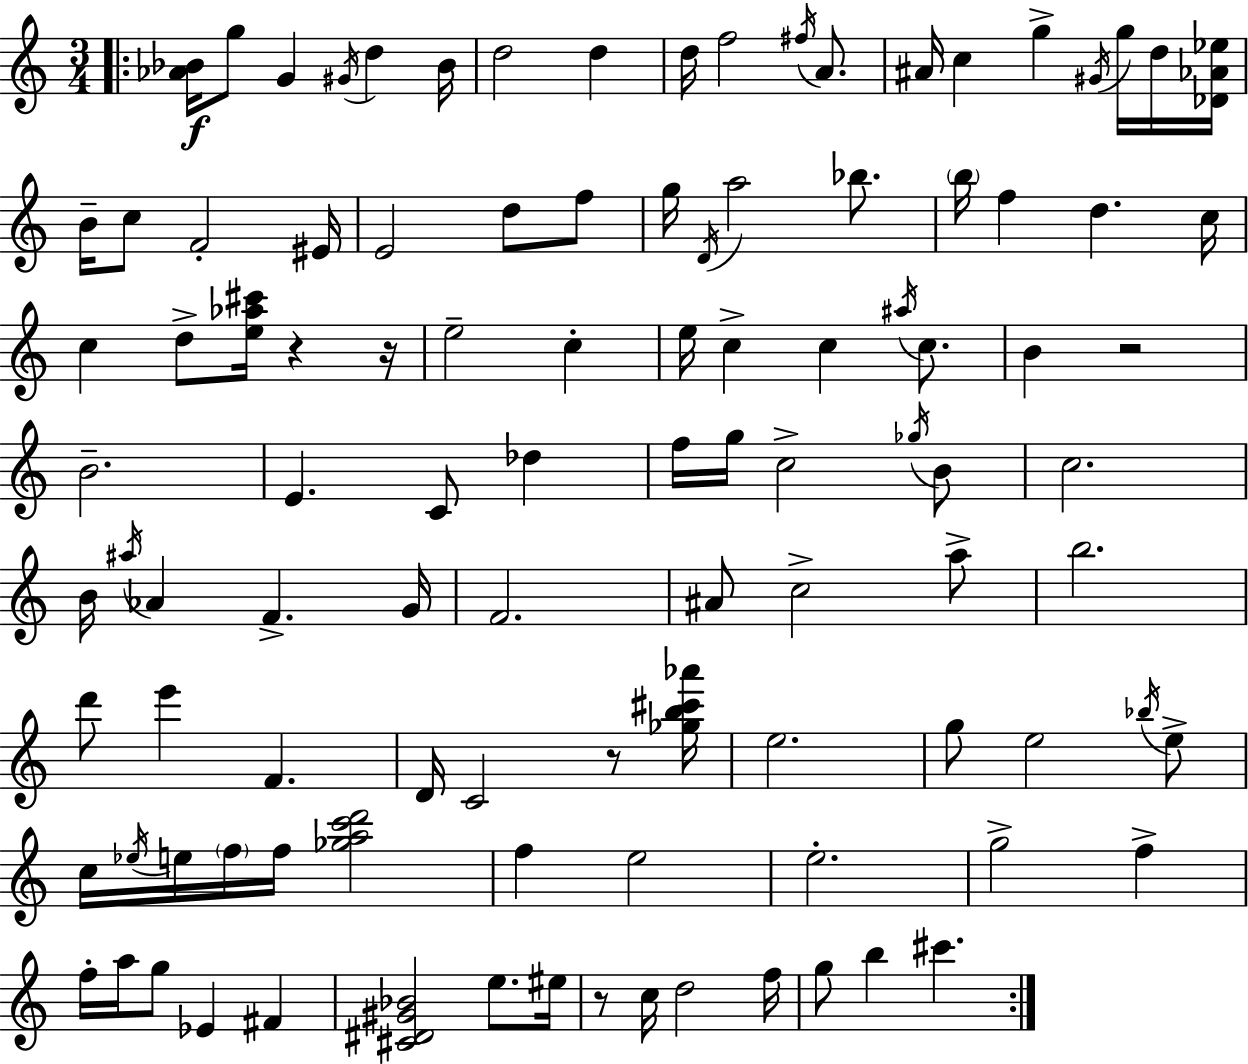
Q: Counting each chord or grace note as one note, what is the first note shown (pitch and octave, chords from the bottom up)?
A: [Ab4,Bb4]